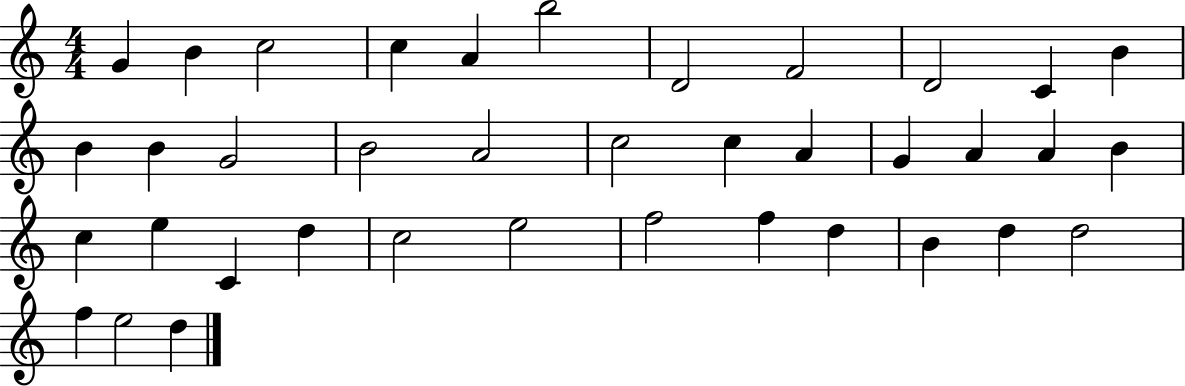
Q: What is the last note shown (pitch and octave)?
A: D5